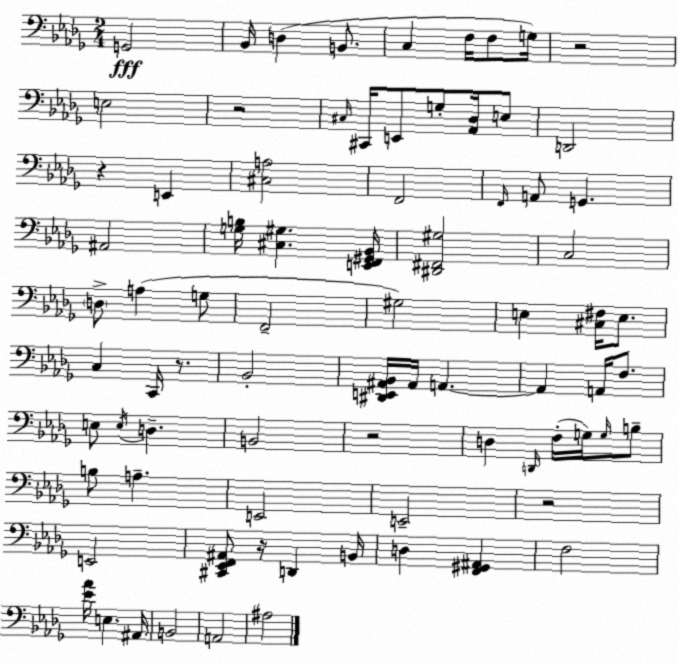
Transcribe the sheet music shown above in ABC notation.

X:1
T:
M:2/4
L:1/8
K:Bbm clef=bass
!fff!=G,,4 | B,,/2 (=D,2 =B,,3/2 | C,2 F,/2 F, =G,/2) | z4 |
=E,4 | z4 | {^C,/2} ^C,,/2 =E,, .=G, [A,,D,]/2 =E, | =D,,4 |
z2 =E,,2 | [^C,=A,]4 | F,,4 | {F,,/2} =A,, =G,,3 |
^A,,4 | [=G,=B,]/2 [^C,^G,]3 [=E,,F,,^G,,_B,,]/2 | [^D,,^F,,^G,]4 | C,4 |
!accent!=D, (=A,2 =G, | !tenuto!F,,4 | ^G,4) | =E,2 [^C,^F,]/2 =E,3/2 |
C,2 C,,/2 z3/2 | .B,,4 | [^D,,=E,,^A,,B,,]/2 ^A,,/2 =A,,3- | =A,,2 =A,,/2 F,3/2 |
=E, {/=E,/2} !tenuto!=D,3 | =B,,4 | z4 | =D,2 {=D,,/2} (.F,/2 =G,/2) {=G,/2} !tenuto!=B, |
=B, !tenuto!=A,3 | =E,,4 | !tenuto!=E,,4 | z4 |
=E,,4 | [^C,,E,,F,,^A,,] z/2 =D,,2 =B,,/2 | =D,2 [F,,^G,,^A,,]2 | F,4 |
[EA]/2 =E,3 ^A,,/2 | =B,,4 | =A,,4 | ^A,4 |]